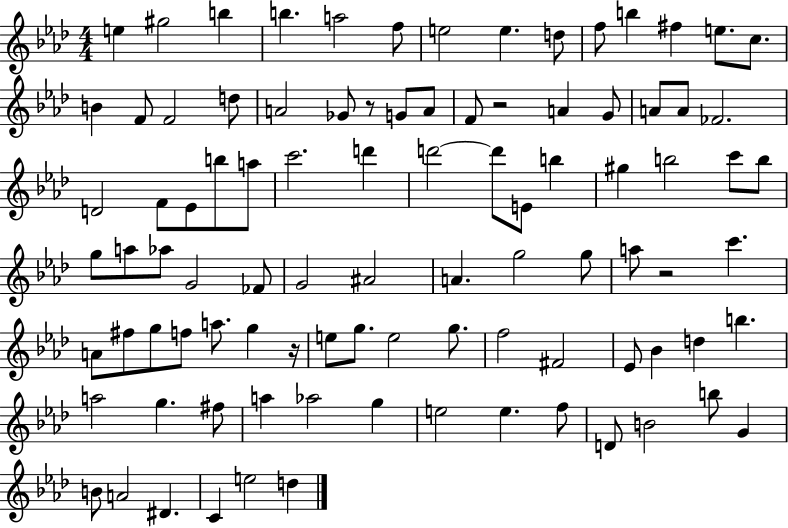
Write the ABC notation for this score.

X:1
T:
M:4/4
L:1/8
K:Ab
=e2 ^g4 =b2 | =b3 =a4 f | =e4 =e3 =d | f =b2 ^f2 =e3/2 c3/2 |
=B2 F F4 =d | =A4 _G z =G =A | F z4 =A2 G | =A =A _F6 |
=D4 F E =b =a | c'6 =d'2 | =d'4- =d' =E =b2 | ^g2 =b4 c' =b |
g =a _a G4 _F | G4 ^A4 | =A3 g4 g | =a z4 c'3 |
=A ^f g =f =a3/2 g2 z/2 | =e g3/2 =e4 g3/2 | f4 ^F4 | E B2 =d2 =b3 |
=a4 g3 ^f | =a2 _a4 g2 | =e4 =e3 f | =D =B4 =b G2 |
=B =A4 ^D3 | C2 =e4 =d2 |]